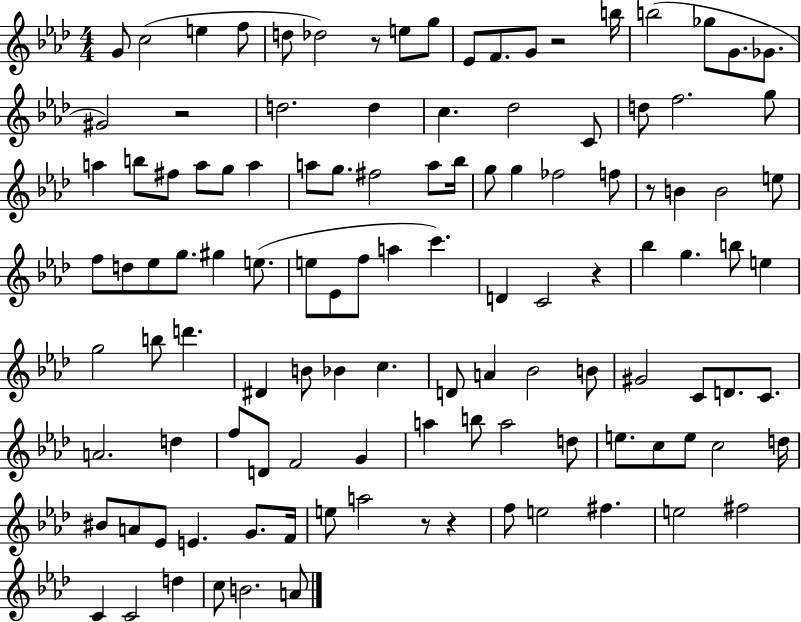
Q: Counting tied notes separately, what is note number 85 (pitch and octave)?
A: D5